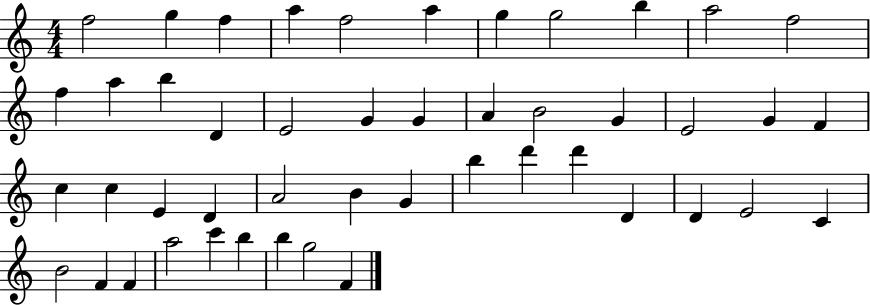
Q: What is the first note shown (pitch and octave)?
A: F5